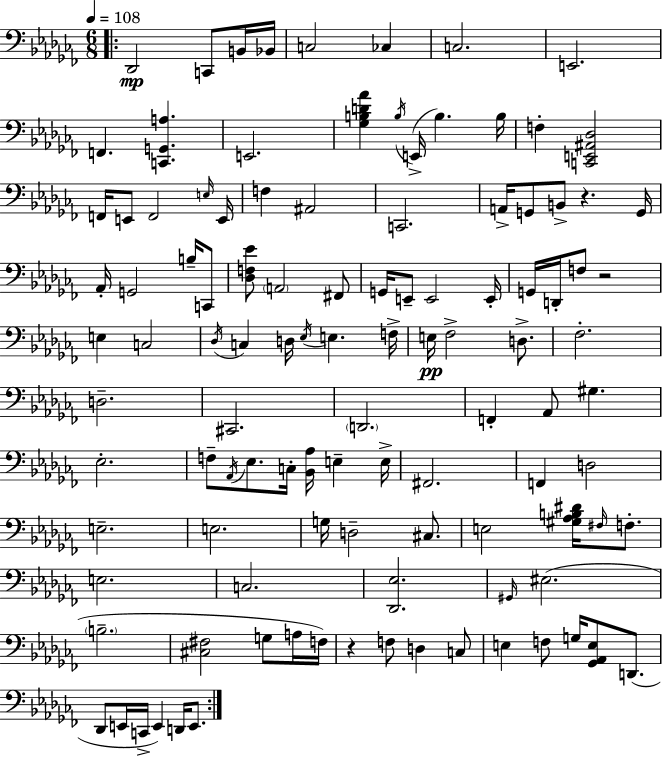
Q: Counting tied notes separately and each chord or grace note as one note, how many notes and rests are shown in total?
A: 109